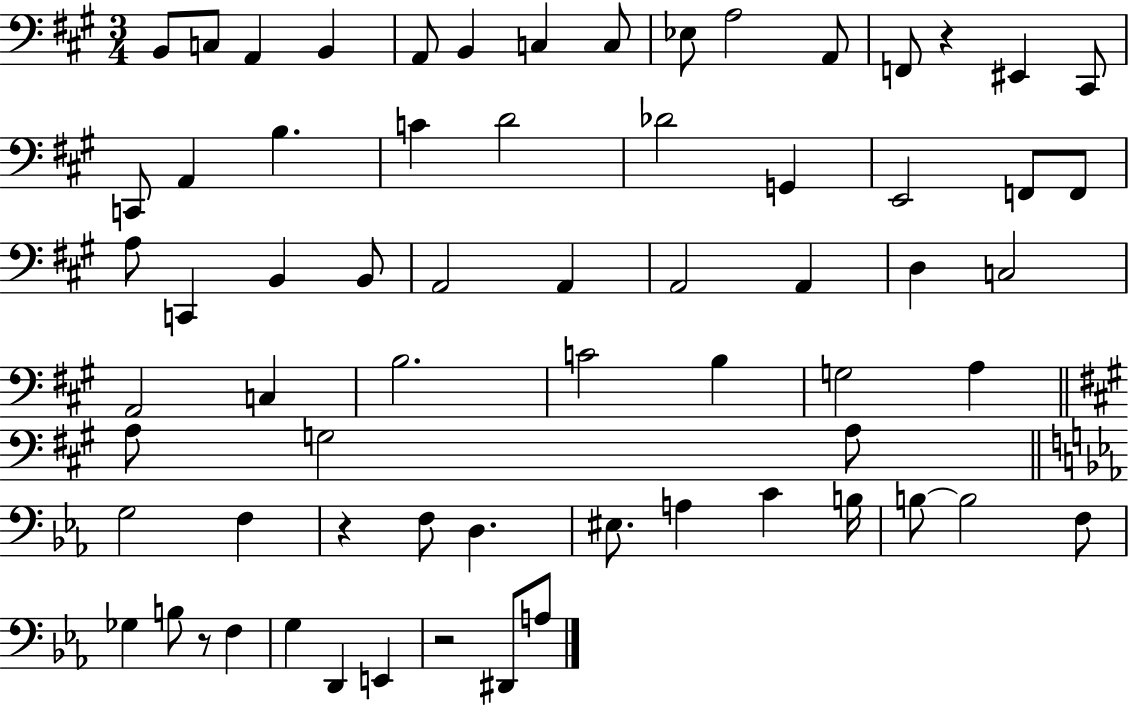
{
  \clef bass
  \numericTimeSignature
  \time 3/4
  \key a \major
  b,8 c8 a,4 b,4 | a,8 b,4 c4 c8 | ees8 a2 a,8 | f,8 r4 eis,4 cis,8 | \break c,8 a,4 b4. | c'4 d'2 | des'2 g,4 | e,2 f,8 f,8 | \break a8 c,4 b,4 b,8 | a,2 a,4 | a,2 a,4 | d4 c2 | \break a,2 c4 | b2. | c'2 b4 | g2 a4 | \break \bar "||" \break \key a \major a8 g2 a8 | \bar "||" \break \key ees \major g2 f4 | r4 f8 d4. | eis8. a4 c'4 b16 | b8~ b2 f8 | \break ges4 b8 r8 f4 | g4 d,4 e,4 | r2 dis,8 a8 | \bar "|."
}